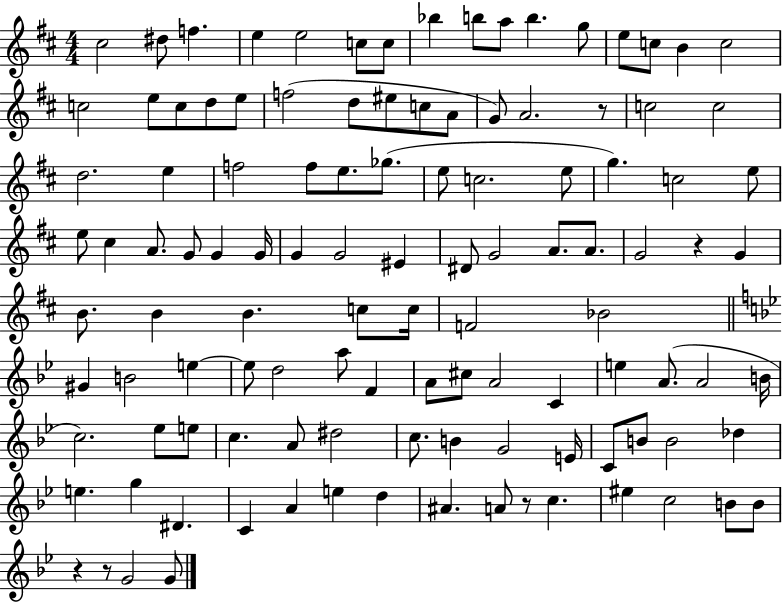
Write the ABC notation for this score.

X:1
T:
M:4/4
L:1/8
K:D
c4 ^d =f3 | e2 e4 =c =c | _b2 =b a =b3 g | e =c B2 =c4 |
=c4 e =c d e | (=f4 d ^e =c A | G) A6 z | =c4 =c4 |
d6 e2 | =f4 =f e3/2 (_g3/2 | e =c6 e | g3) =c4 e |
e c2 A3/2 G G2 G/2 | G2 G4 ^E2 | ^D G4 A3/2 A3/2 | G4 z2 G2 |
B3/2 B2 B3 =c =c/2 | =F4 _B4 ||
K:Gm
^G2 =B4 =e2- | =e d4 a F2 | A ^c A4 =C2 | =e2 (A3/2 A4 =B/2 |
c6) e =e | c3 A ^d4 | c3/2 =B2 G4 =E/2 | C =B =B4 _d2 |
=e3 g2 ^D3 | C2 A2 =e2 d2 | ^A3 =A z c3 | ^e2 c4 =B =B |
z2 z G4 G |]